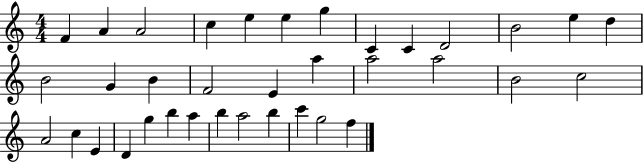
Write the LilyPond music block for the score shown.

{
  \clef treble
  \numericTimeSignature
  \time 4/4
  \key c \major
  f'4 a'4 a'2 | c''4 e''4 e''4 g''4 | c'4 c'4 d'2 | b'2 e''4 d''4 | \break b'2 g'4 b'4 | f'2 e'4 a''4 | a''2 a''2 | b'2 c''2 | \break a'2 c''4 e'4 | d'4 g''4 b''4 a''4 | b''4 a''2 b''4 | c'''4 g''2 f''4 | \break \bar "|."
}